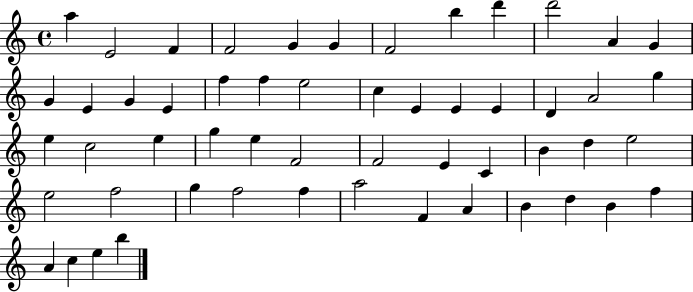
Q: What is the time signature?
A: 4/4